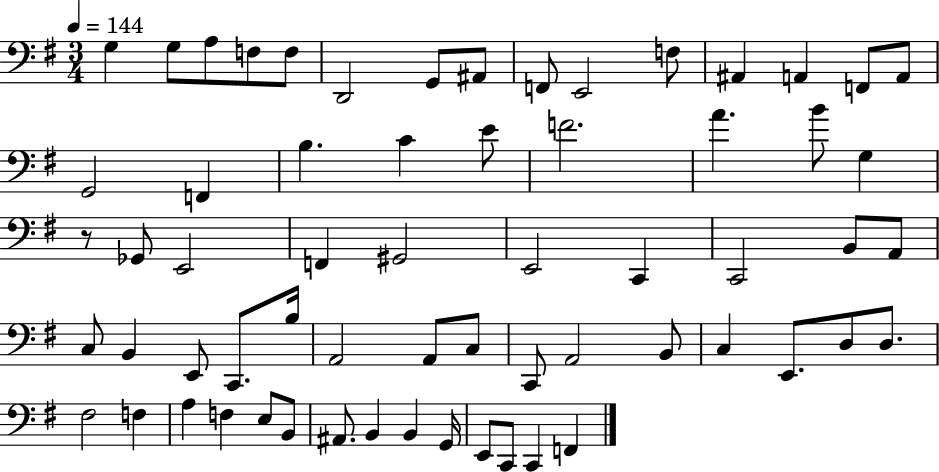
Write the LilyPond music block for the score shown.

{
  \clef bass
  \numericTimeSignature
  \time 3/4
  \key g \major
  \tempo 4 = 144
  g4 g8 a8 f8 f8 | d,2 g,8 ais,8 | f,8 e,2 f8 | ais,4 a,4 f,8 a,8 | \break g,2 f,4 | b4. c'4 e'8 | f'2. | a'4. b'8 g4 | \break r8 ges,8 e,2 | f,4 gis,2 | e,2 c,4 | c,2 b,8 a,8 | \break c8 b,4 e,8 c,8. b16 | a,2 a,8 c8 | c,8 a,2 b,8 | c4 e,8. d8 d8. | \break fis2 f4 | a4 f4 e8 b,8 | ais,8. b,4 b,4 g,16 | e,8 c,8 c,4 f,4 | \break \bar "|."
}